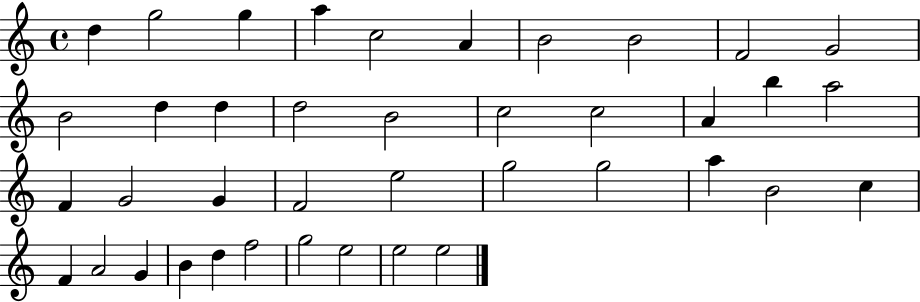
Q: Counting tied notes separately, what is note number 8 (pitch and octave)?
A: B4